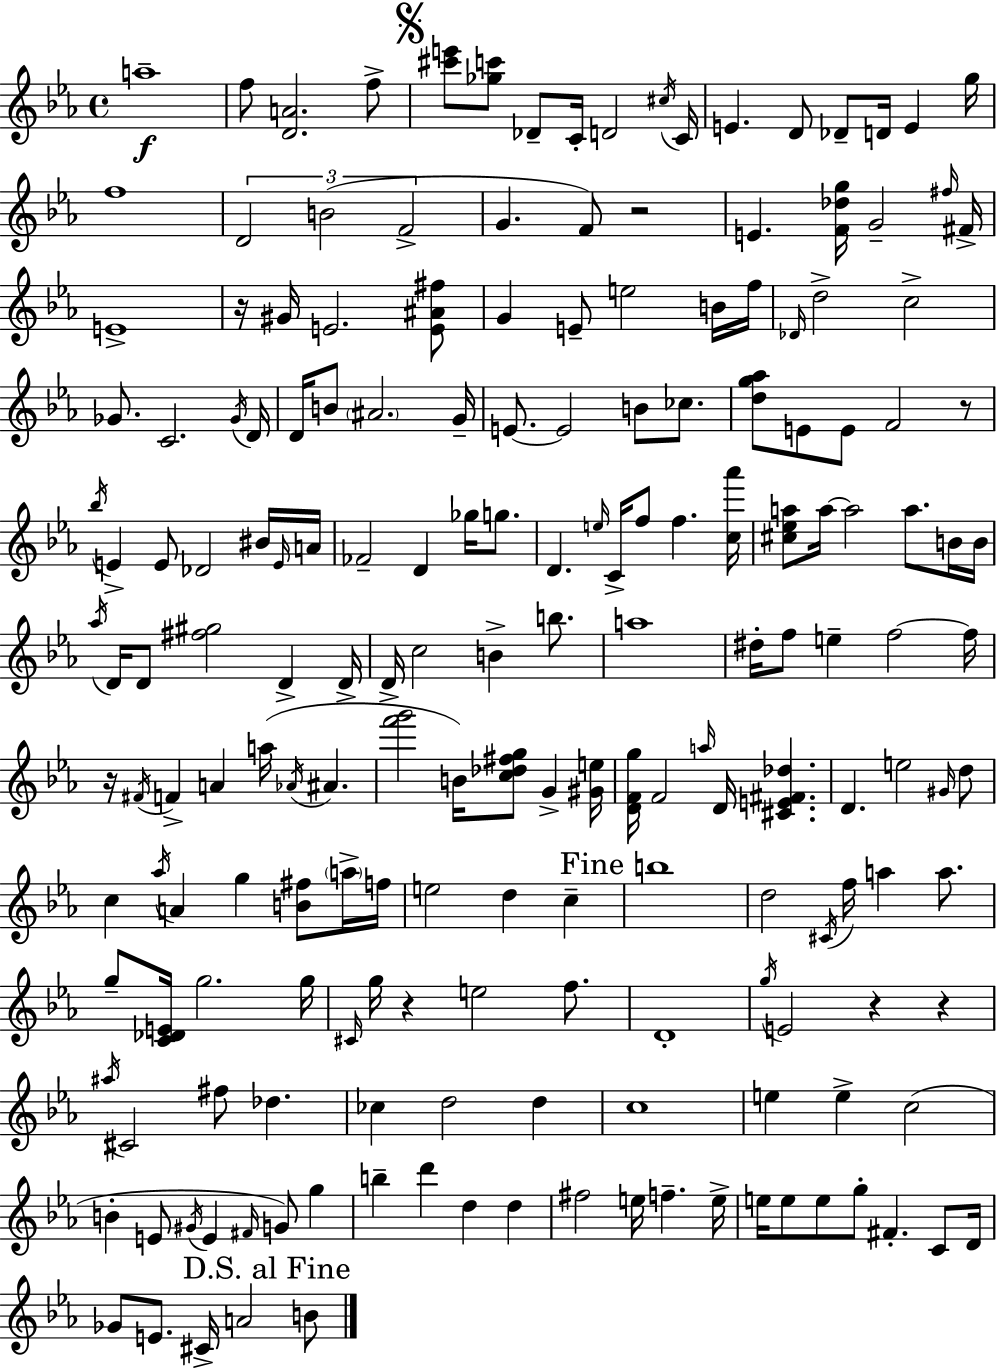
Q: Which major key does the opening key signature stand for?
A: Eb major